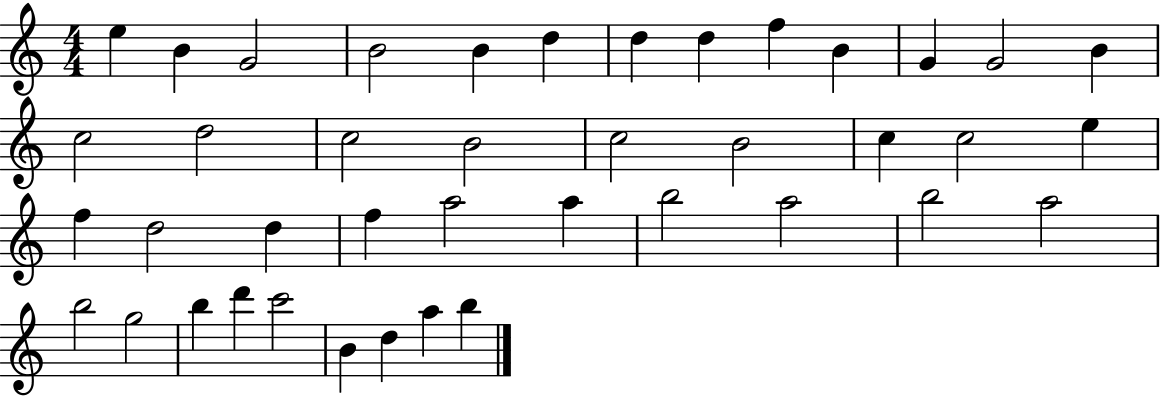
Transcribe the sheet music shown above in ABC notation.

X:1
T:
M:4/4
L:1/8
K:C
e2 B2 G4 | B4 B2 d2 | d2 d2 f2 B2 | G2 G4 B2 |
c4 d4 | c4 B4 | c4 B4 | c2 c4 e2 |
f2 d4 d2 | f2 a4 a2 | b4 a4 | b4 a4 |
b4 g4 | b2 d'2 c'4 | B2 d2 a2 b2 |]